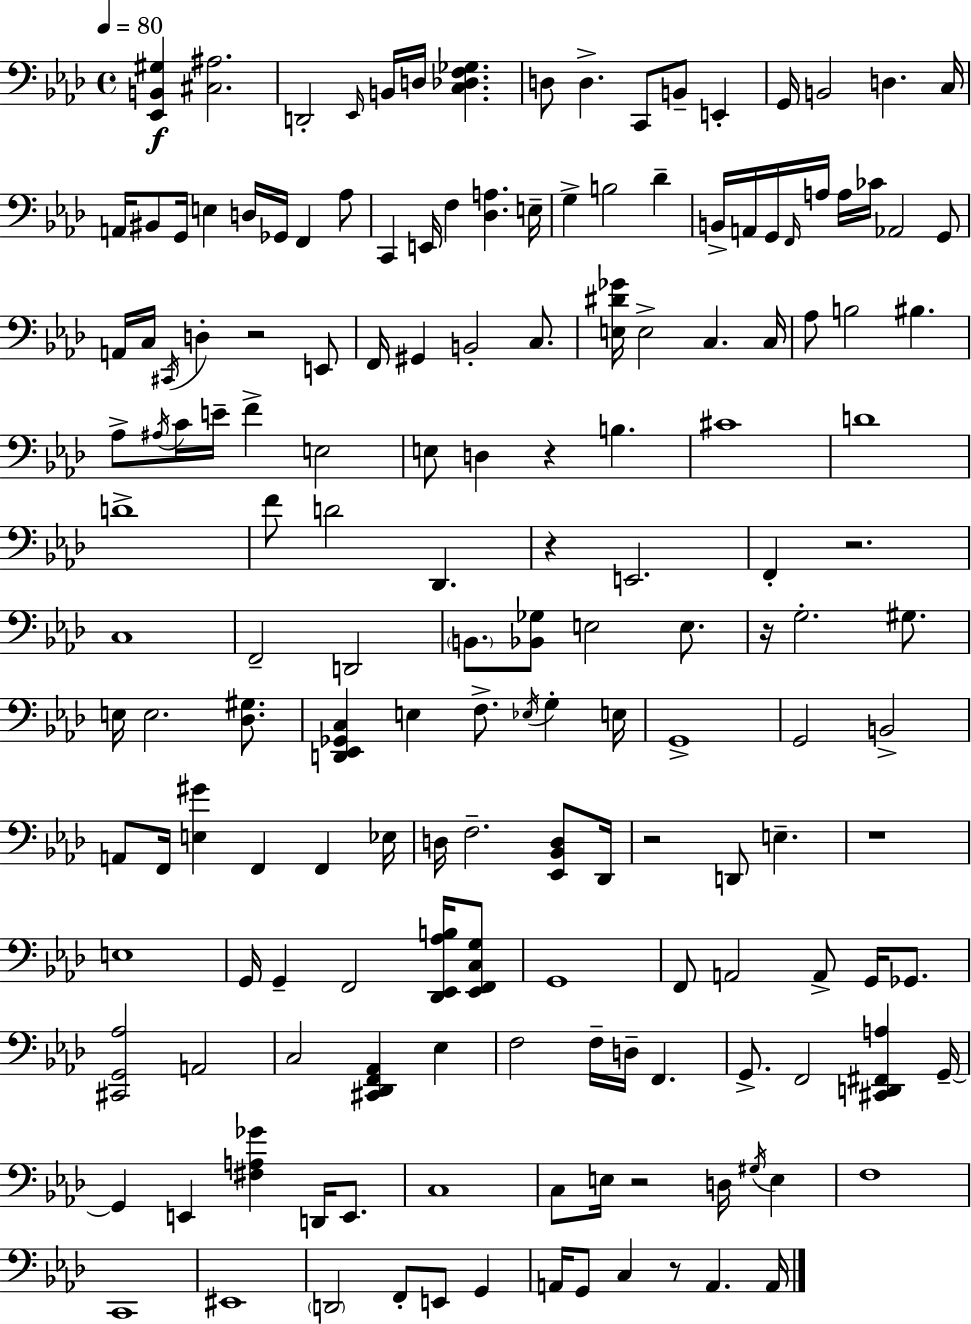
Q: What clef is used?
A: bass